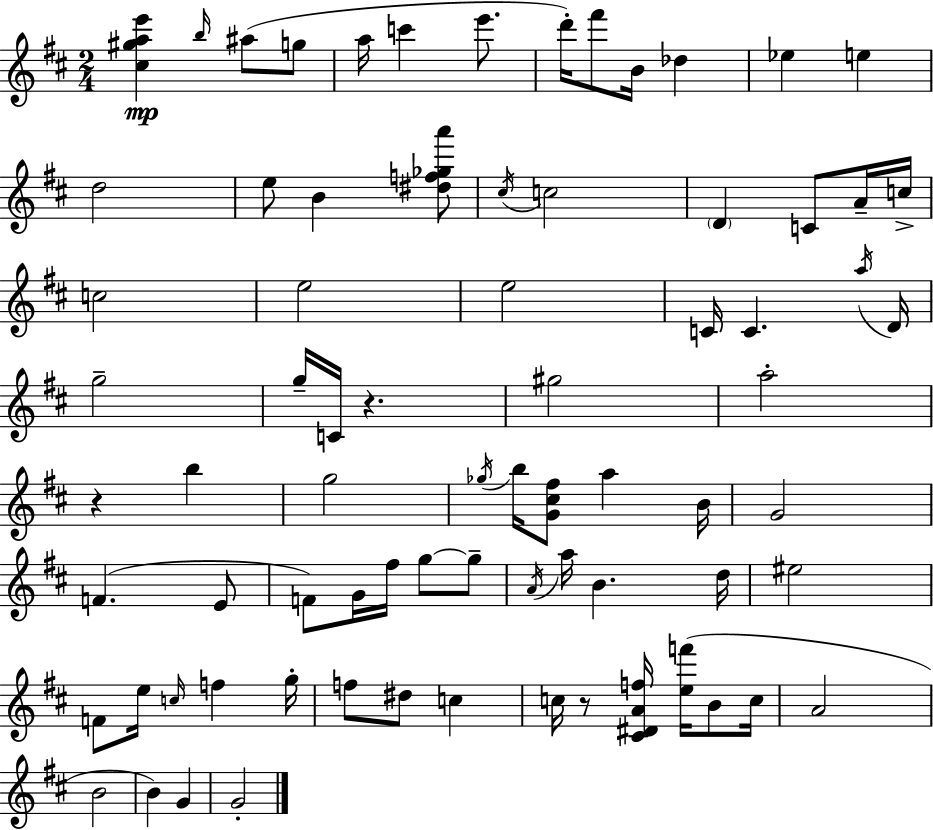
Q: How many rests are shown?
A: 3